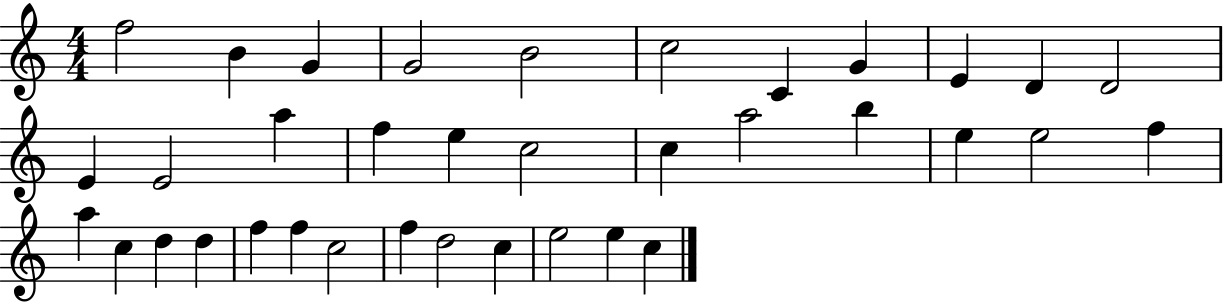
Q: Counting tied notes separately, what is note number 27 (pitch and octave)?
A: D5